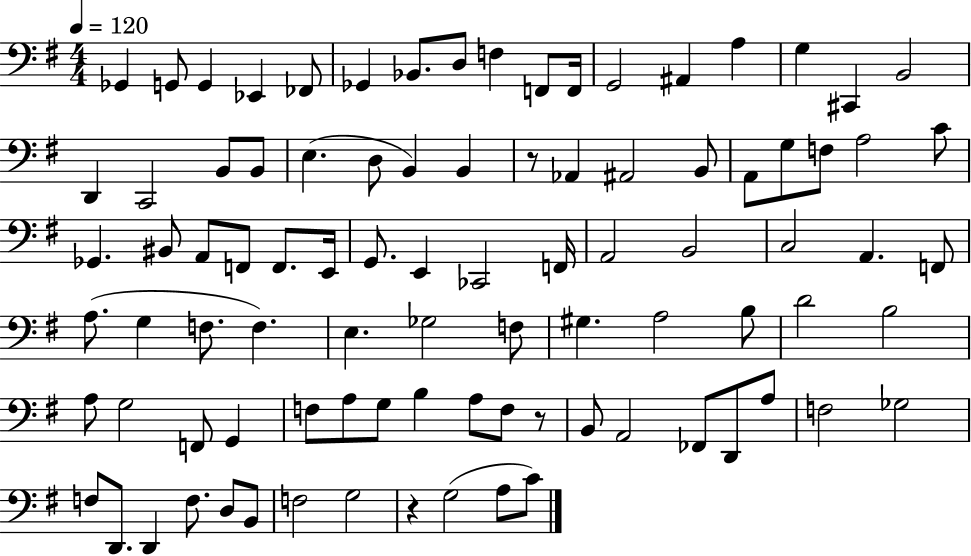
Gb2/q G2/e G2/q Eb2/q Fb2/e Gb2/q Bb2/e. D3/e F3/q F2/e F2/s G2/h A#2/q A3/q G3/q C#2/q B2/h D2/q C2/h B2/e B2/e E3/q. D3/e B2/q B2/q R/e Ab2/q A#2/h B2/e A2/e G3/e F3/e A3/h C4/e Gb2/q. B#2/e A2/e F2/e F2/e. E2/s G2/e. E2/q Cb2/h F2/s A2/h B2/h C3/h A2/q. F2/e A3/e. G3/q F3/e. F3/q. E3/q. Gb3/h F3/e G#3/q. A3/h B3/e D4/h B3/h A3/e G3/h F2/e G2/q F3/e A3/e G3/e B3/q A3/e F3/e R/e B2/e A2/h Fb2/e D2/e A3/e F3/h Gb3/h F3/e D2/e. D2/q F3/e. D3/e B2/e F3/h G3/h R/q G3/h A3/e C4/e